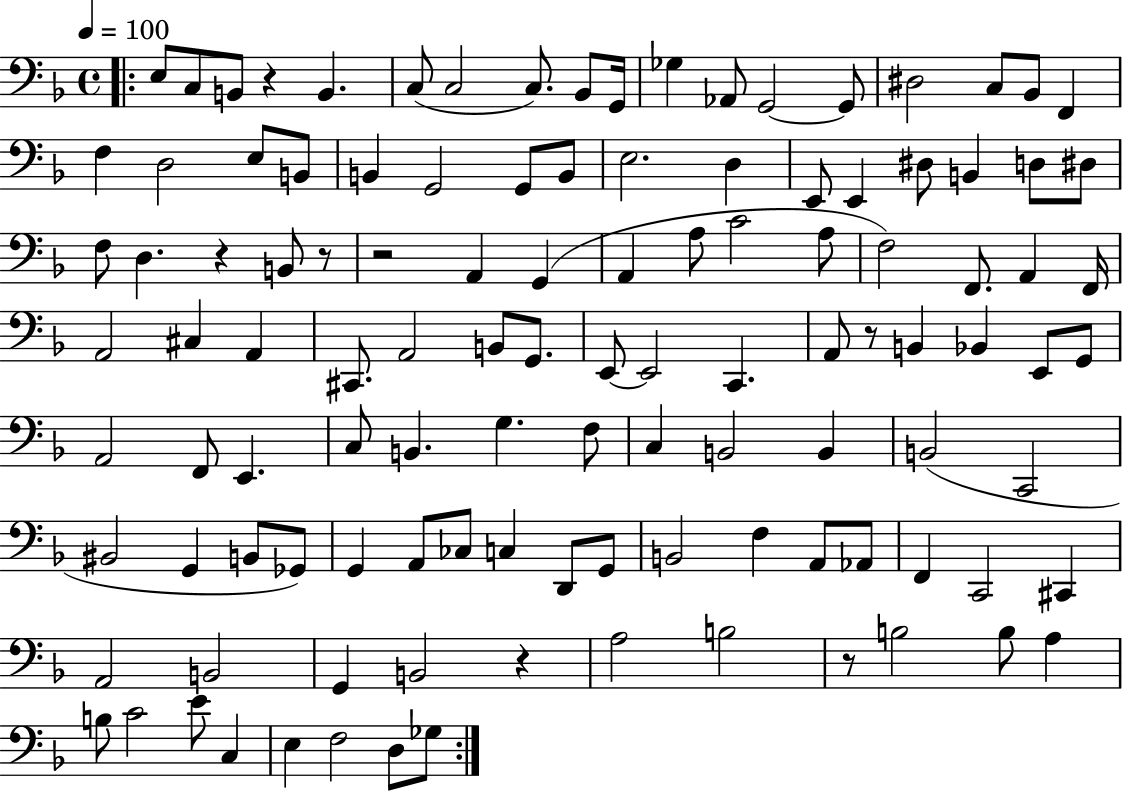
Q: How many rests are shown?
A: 7